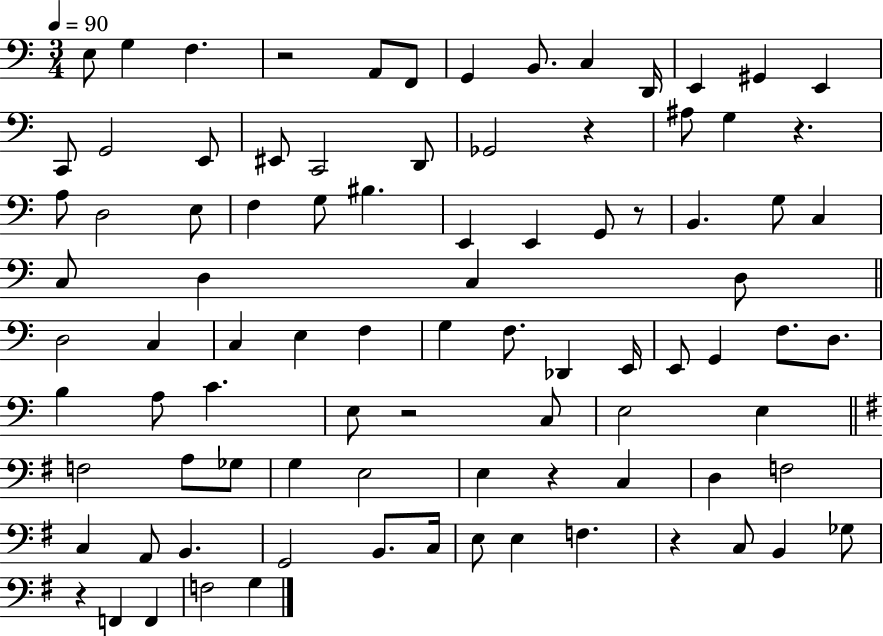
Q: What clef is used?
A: bass